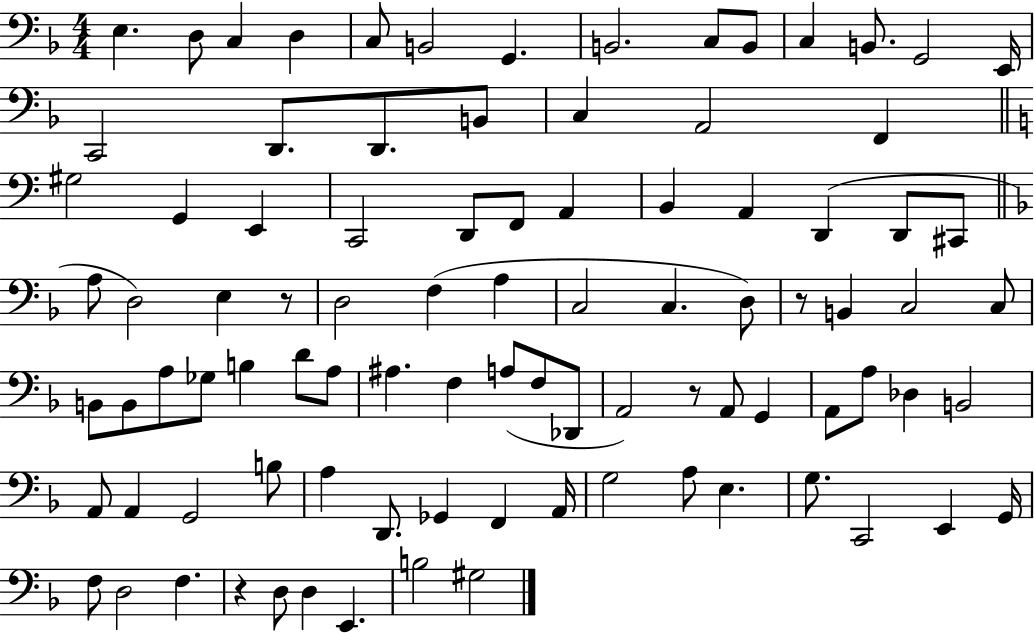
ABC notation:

X:1
T:
M:4/4
L:1/8
K:F clef=bass
E,3 D, C,2 D,2 | C, =B,,4 G,,3 | =B,,6 C, =B,, | C,2 =B,,3/2 G,,4 E,,/2 |
C,,4 D,,3/2 D,,3/2 =B,, | C,2 A,,4 F,,2 ||
K:Am clef=bass
^G,4 =G,,2 E,,2 | C,,4 D,, F,, A,,2 | B,,2 A,,2 (D,,2 D,, ^C,, ||
K:Dm clef=bass
A, D,4) E,2 z | D,4 (F,2 A,2 | C,4 C,3 D,) | z =B,,2 C,4 C, |
=B,, =B,, A, _G, =B,2 D A, | ^A,3 F,2 (=A, F, _D,, | A,,4) z A,, G,,2 | A,, A, _D,2 =B,,4 |
A,, A,,2 G,,4 =B, | A,2 D,,3/2 _G,,2 F,,2 A,,/2 | G,4 A, E,3 | G,3/2 C,,4 E,,2 G,,/2 |
F, D,4 F,3 | z2 D, D,2 E,,3 | =B,4 ^G,4 |]